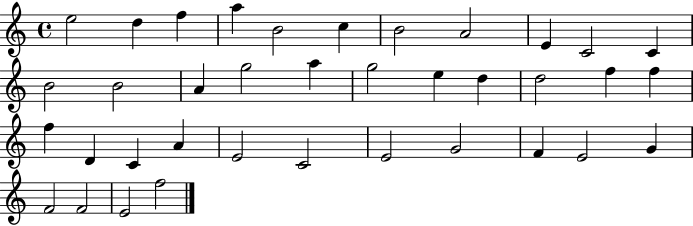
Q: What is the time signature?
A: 4/4